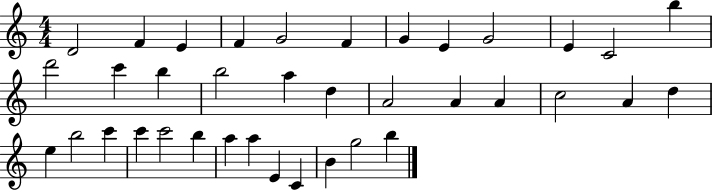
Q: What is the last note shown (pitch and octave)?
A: B5